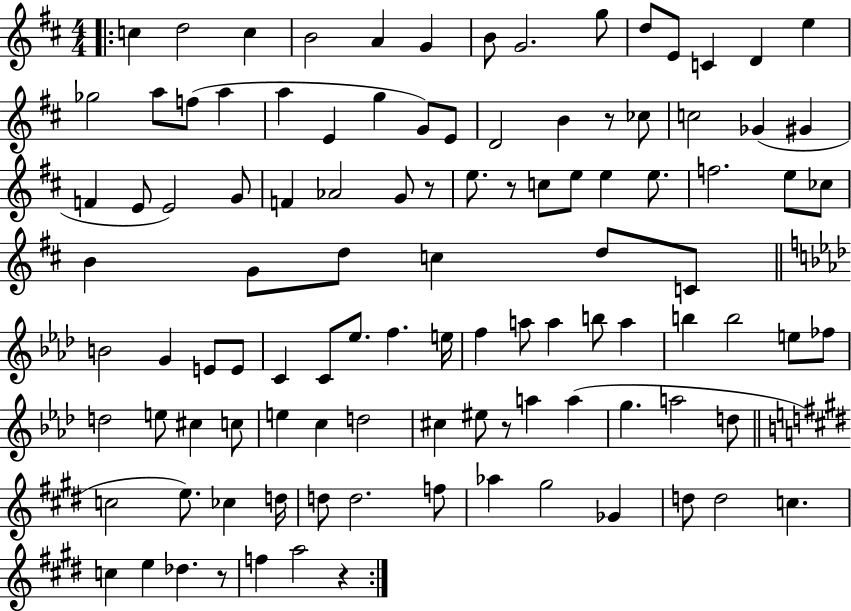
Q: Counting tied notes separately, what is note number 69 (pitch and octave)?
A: D5